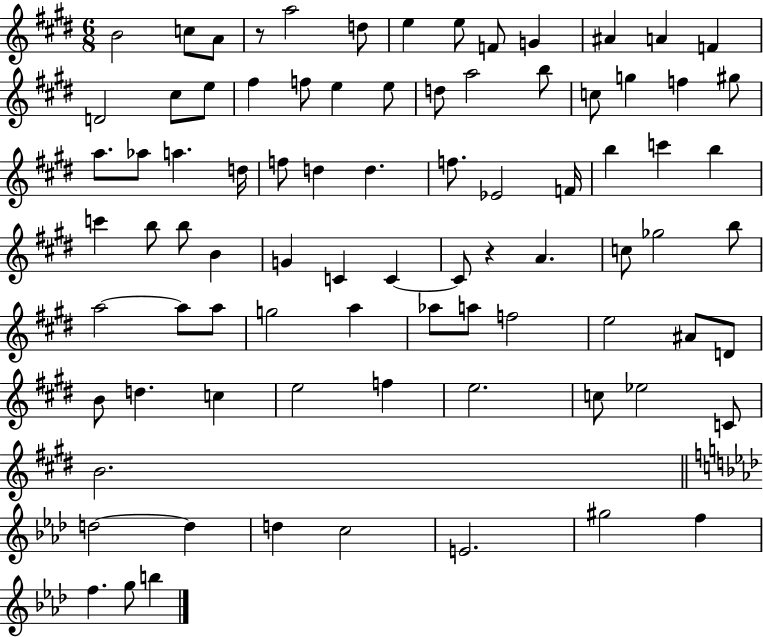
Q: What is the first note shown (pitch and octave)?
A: B4